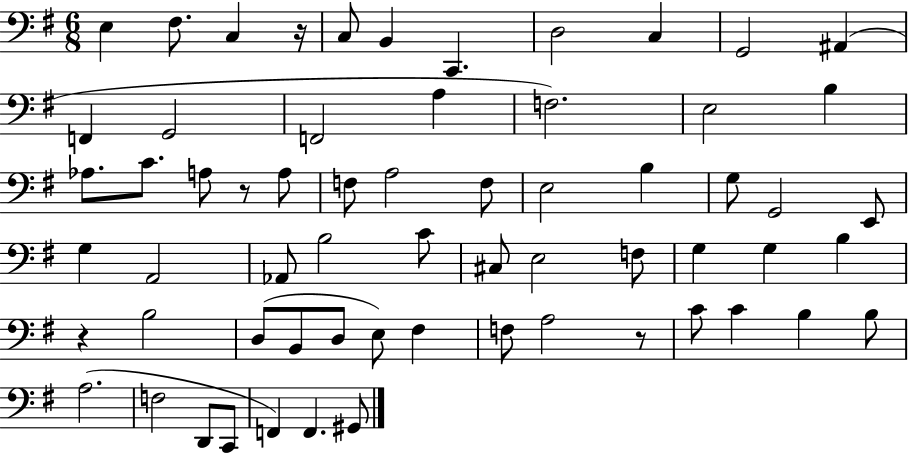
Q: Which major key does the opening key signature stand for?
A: G major